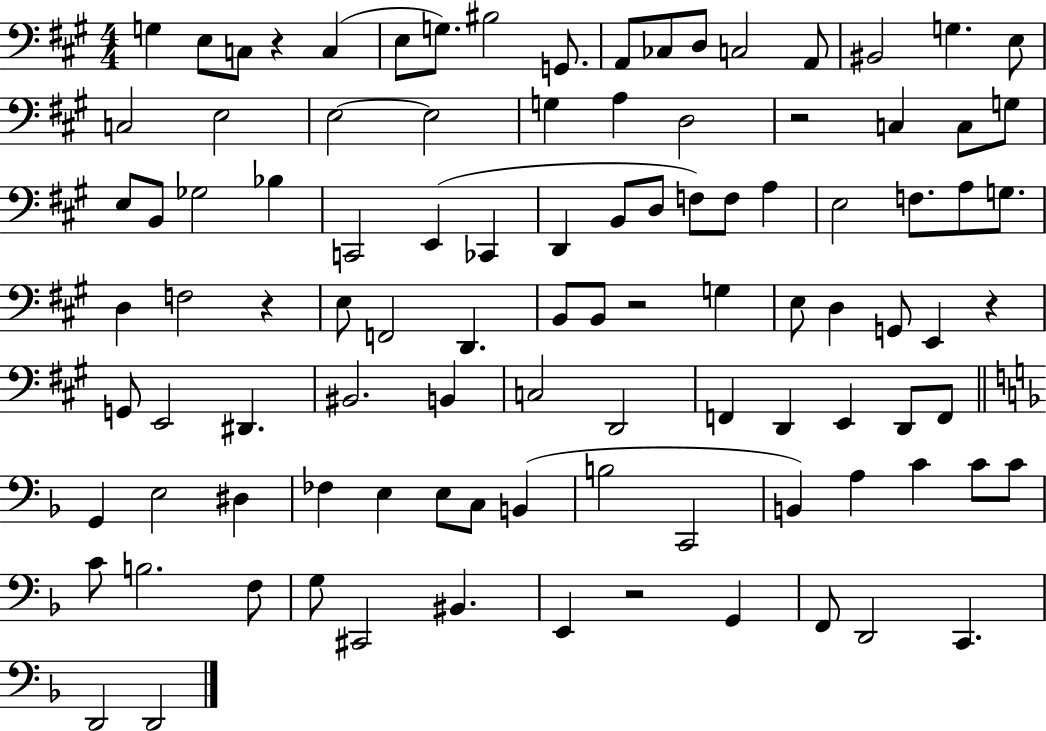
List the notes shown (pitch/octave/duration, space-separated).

G3/q E3/e C3/e R/q C3/q E3/e G3/e. B#3/h G2/e. A2/e Cb3/e D3/e C3/h A2/e B#2/h G3/q. E3/e C3/h E3/h E3/h E3/h G3/q A3/q D3/h R/h C3/q C3/e G3/e E3/e B2/e Gb3/h Bb3/q C2/h E2/q Cb2/q D2/q B2/e D3/e F3/e F3/e A3/q E3/h F3/e. A3/e G3/e. D3/q F3/h R/q E3/e F2/h D2/q. B2/e B2/e R/h G3/q E3/e D3/q G2/e E2/q R/q G2/e E2/h D#2/q. B#2/h. B2/q C3/h D2/h F2/q D2/q E2/q D2/e F2/e G2/q E3/h D#3/q Fb3/q E3/q E3/e C3/e B2/q B3/h C2/h B2/q A3/q C4/q C4/e C4/e C4/e B3/h. F3/e G3/e C#2/h B#2/q. E2/q R/h G2/q F2/e D2/h C2/q. D2/h D2/h